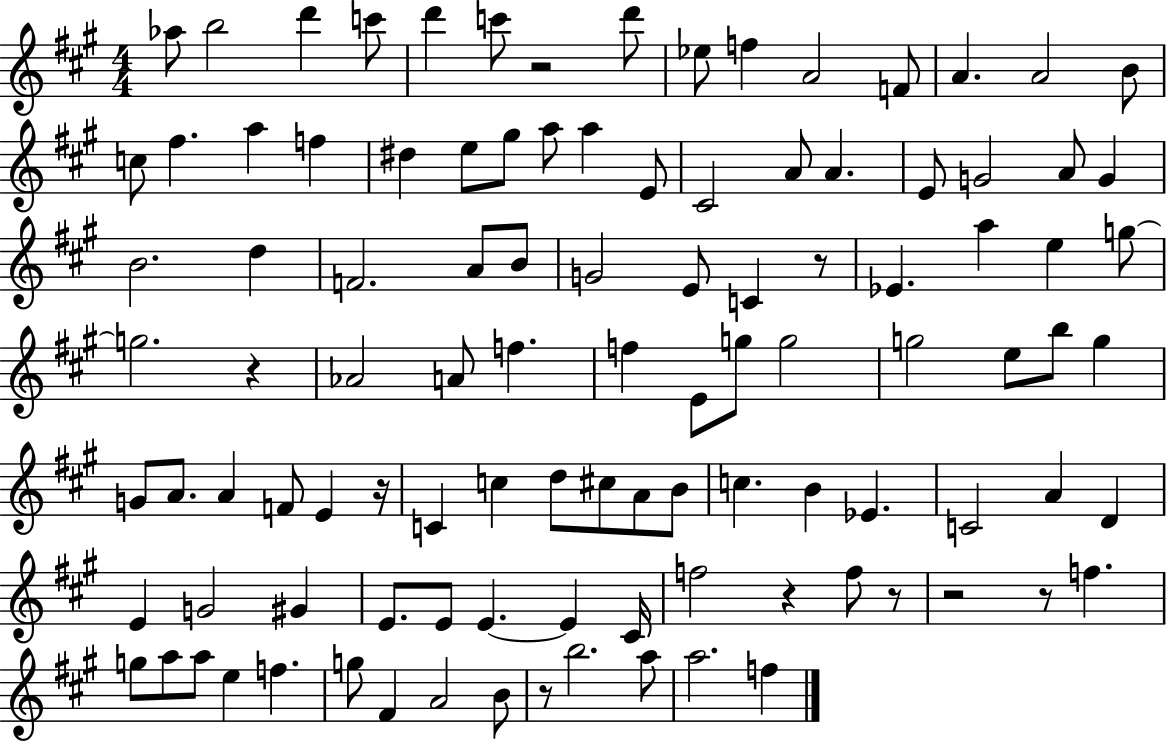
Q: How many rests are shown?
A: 9